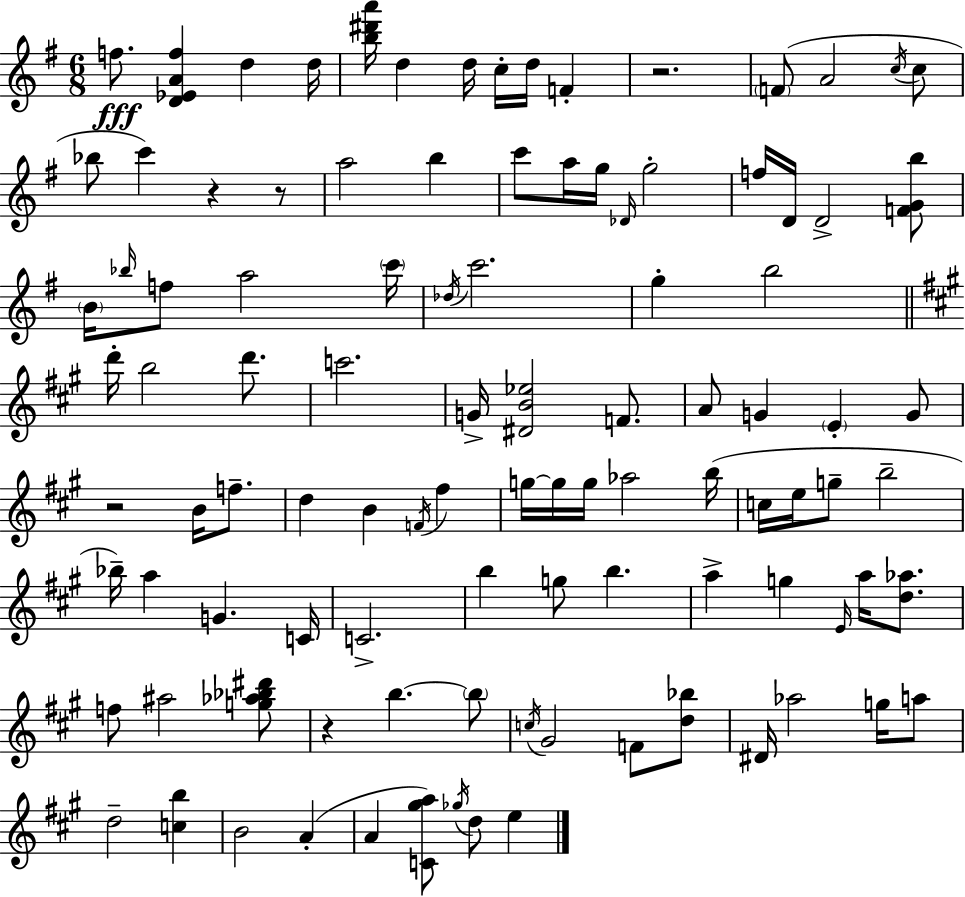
X:1
T:
M:6/8
L:1/8
K:G
!fff!=f3/2 [D_EA=f]2 d2 d/2 | [b^d'a']/2 =d2 =d/2 .c/2 =d/2 .=F2 | z6 | (=F A4 {/c/2} c |
_b c'2) z2 z | a4 b2 | c' a/2 g/2 {_D/2} .g4 | =f/2 D/2 !accent!D4 [=FGb] |
B/2 {_b/2} =f a4 c'/2 | {/_d/2} c'6 | .g2 b4 ||
K:A
.d'/2 b4 d'3/2 | =c'6 | !accent!=G/2 [^DB_e]4 =F3/2 | A =G2 .E2 =G |
z4 B/2 !tenuto!=f3/2 | d2 B2 {/=F/2} ^f2 | =g/2- =g/2 =g/2 _a4 (b/2 | =c/2 e/2 !tenuto!=g !tenuto!b4 |
!tenuto!_b/2) a2 =G3 =C/2 | !accent!=C6 | b2 =g b3 | !accent!a2 =g2 {E/2} a/2 [d_a]3/2 |
=f ^a4 [=g_a_b^d'] | z2 b3- b | {/=c/2} G4 =F [d_b] | ^D/2 _a4 =g/2 =a |
!tenuto!d4 [=cb]2 | B4 (.A2 | A2 [=Cga]) {/_g/2} d e2 |]